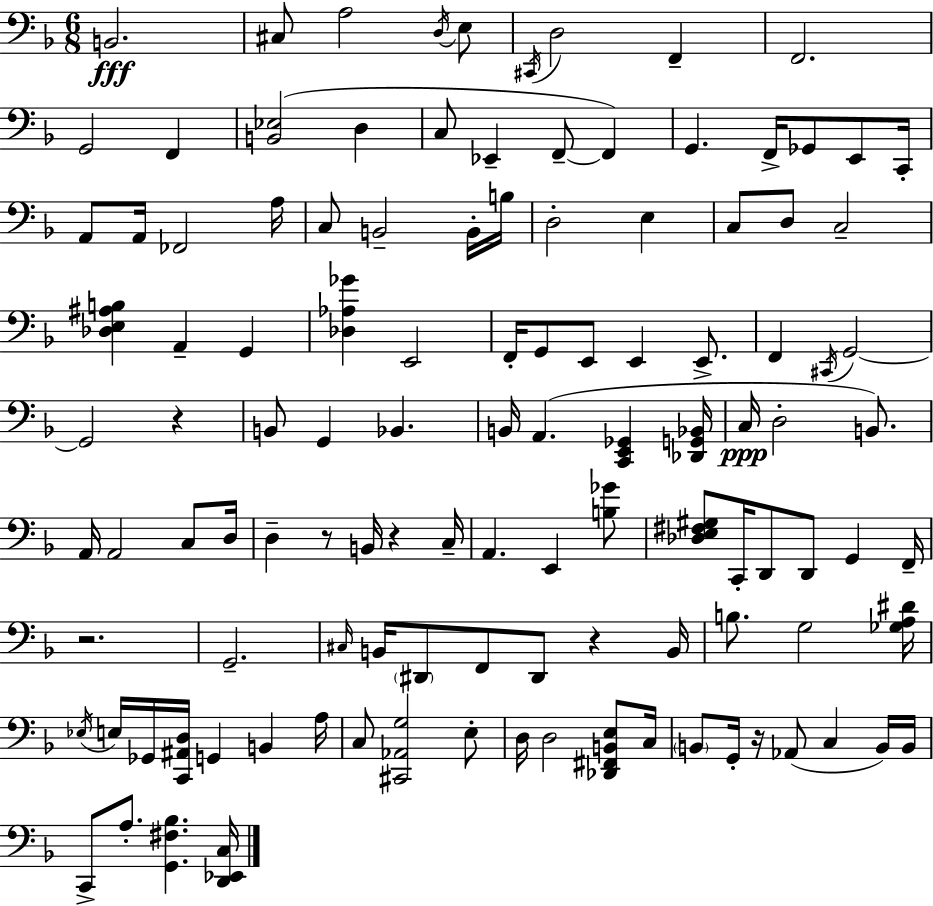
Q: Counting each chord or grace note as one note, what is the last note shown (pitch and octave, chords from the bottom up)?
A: [D2,Eb2,C3]